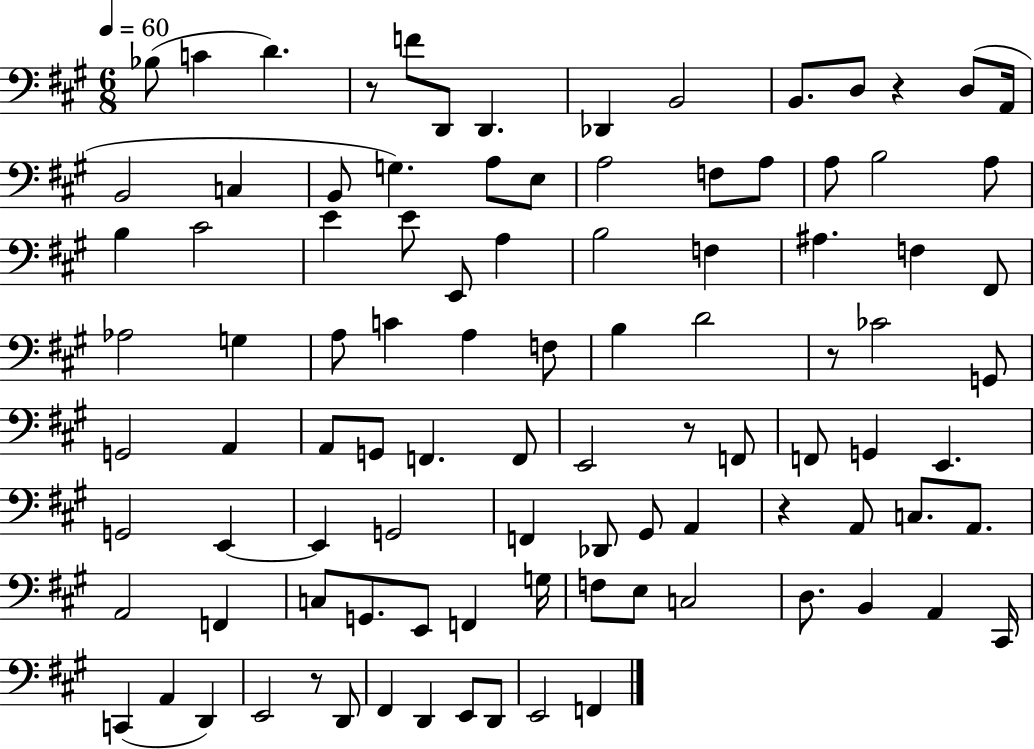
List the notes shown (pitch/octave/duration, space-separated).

Bb3/e C4/q D4/q. R/e F4/e D2/e D2/q. Db2/q B2/h B2/e. D3/e R/q D3/e A2/s B2/h C3/q B2/e G3/q. A3/e E3/e A3/h F3/e A3/e A3/e B3/h A3/e B3/q C#4/h E4/q E4/e E2/e A3/q B3/h F3/q A#3/q. F3/q F#2/e Ab3/h G3/q A3/e C4/q A3/q F3/e B3/q D4/h R/e Cb4/h G2/e G2/h A2/q A2/e G2/e F2/q. F2/e E2/h R/e F2/e F2/e G2/q E2/q. G2/h E2/q E2/q G2/h F2/q Db2/e G#2/e A2/q R/q A2/e C3/e. A2/e. A2/h F2/q C3/e G2/e. E2/e F2/q G3/s F3/e E3/e C3/h D3/e. B2/q A2/q C#2/s C2/q A2/q D2/q E2/h R/e D2/e F#2/q D2/q E2/e D2/e E2/h F2/q